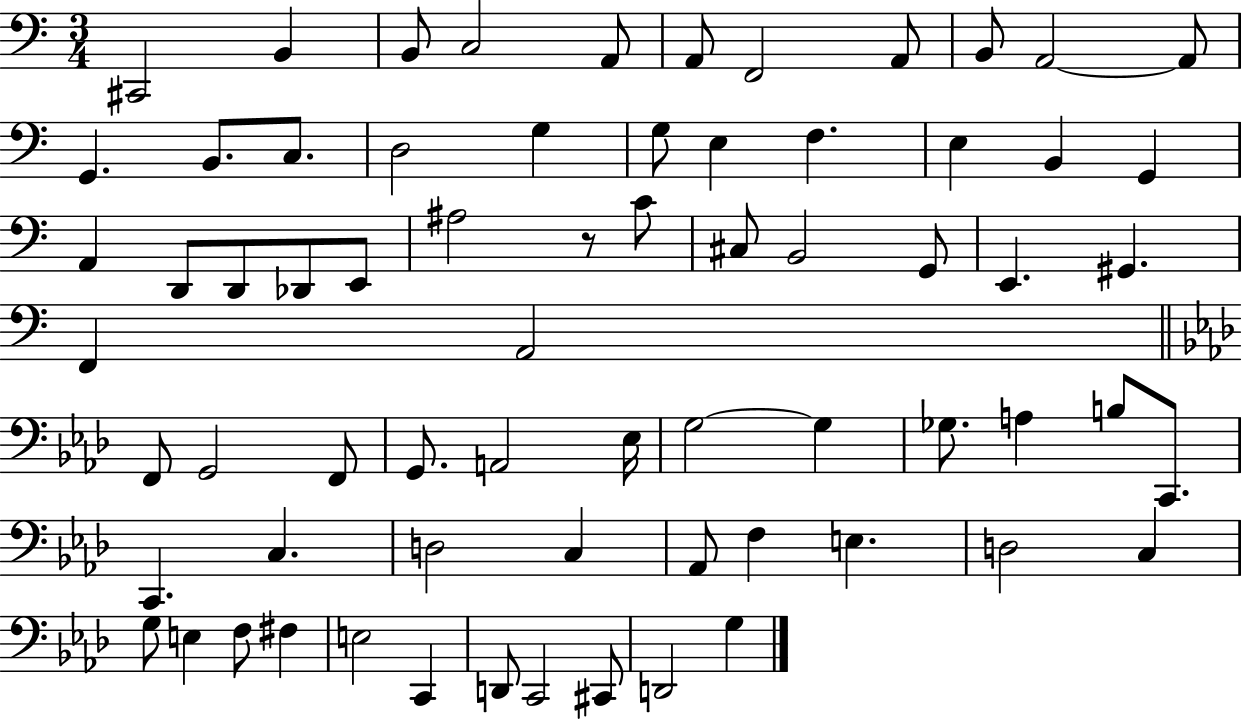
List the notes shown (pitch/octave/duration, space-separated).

C#2/h B2/q B2/e C3/h A2/e A2/e F2/h A2/e B2/e A2/h A2/e G2/q. B2/e. C3/e. D3/h G3/q G3/e E3/q F3/q. E3/q B2/q G2/q A2/q D2/e D2/e Db2/e E2/e A#3/h R/e C4/e C#3/e B2/h G2/e E2/q. G#2/q. F2/q A2/h F2/e G2/h F2/e G2/e. A2/h Eb3/s G3/h G3/q Gb3/e. A3/q B3/e C2/e. C2/q. C3/q. D3/h C3/q Ab2/e F3/q E3/q. D3/h C3/q G3/e E3/q F3/e F#3/q E3/h C2/q D2/e C2/h C#2/e D2/h G3/q